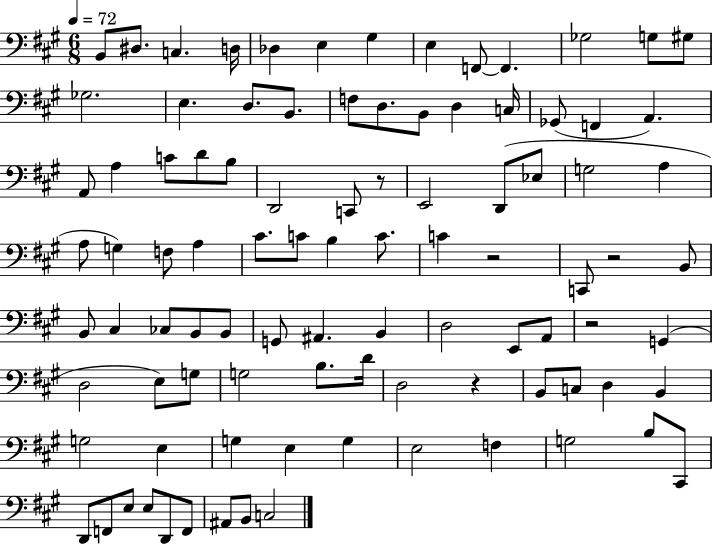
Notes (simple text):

B2/e D#3/e. C3/q. D3/s Db3/q E3/q G#3/q E3/q F2/e F2/q. Gb3/h G3/e G#3/e Gb3/h. E3/q. D3/e. B2/e. F3/e D3/e. B2/e D3/q C3/s Gb2/e F2/q A2/q. A2/e A3/q C4/e D4/e B3/e D2/h C2/e R/e E2/h D2/e Eb3/e G3/h A3/q A3/e G3/q F3/e A3/q C#4/e. C4/e B3/q C4/e. C4/q R/h C2/e R/h B2/e B2/e C#3/q Cb3/e B2/e B2/e G2/e A#2/q. B2/q D3/h E2/e A2/e R/h G2/q D3/h E3/e G3/e G3/h B3/e. D4/s D3/h R/q B2/e C3/e D3/q B2/q G3/h E3/q G3/q E3/q G3/q E3/h F3/q G3/h B3/e C#2/e D2/e F2/e E3/e E3/e D2/e F2/e A#2/e B2/e C3/h